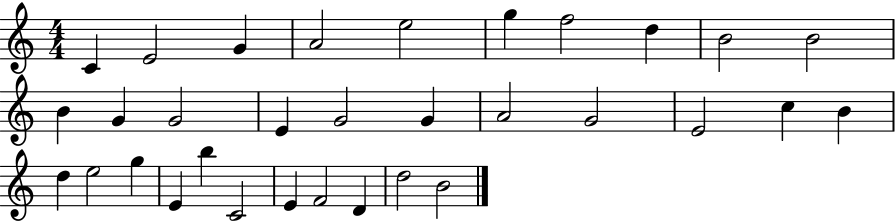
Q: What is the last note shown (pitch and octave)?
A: B4